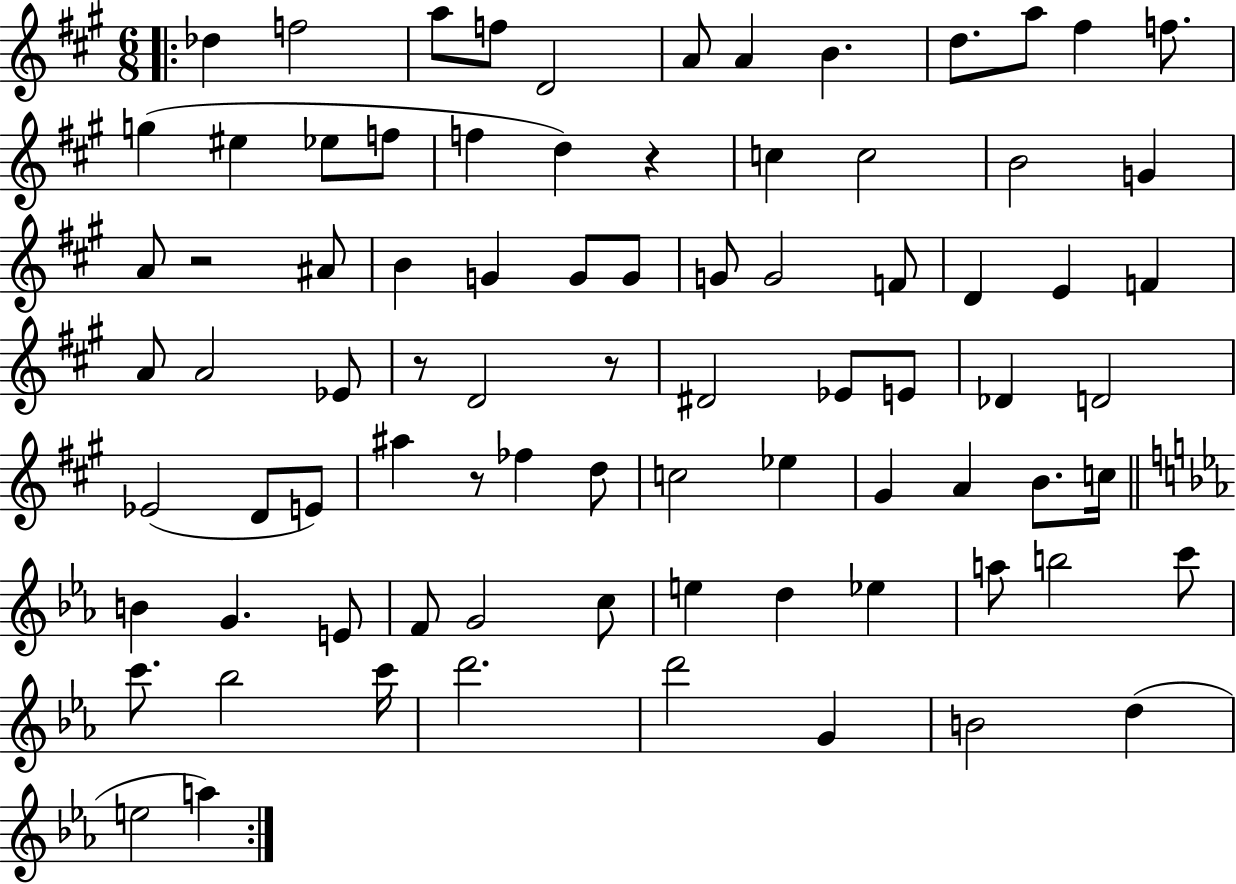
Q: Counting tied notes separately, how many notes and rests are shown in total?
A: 82